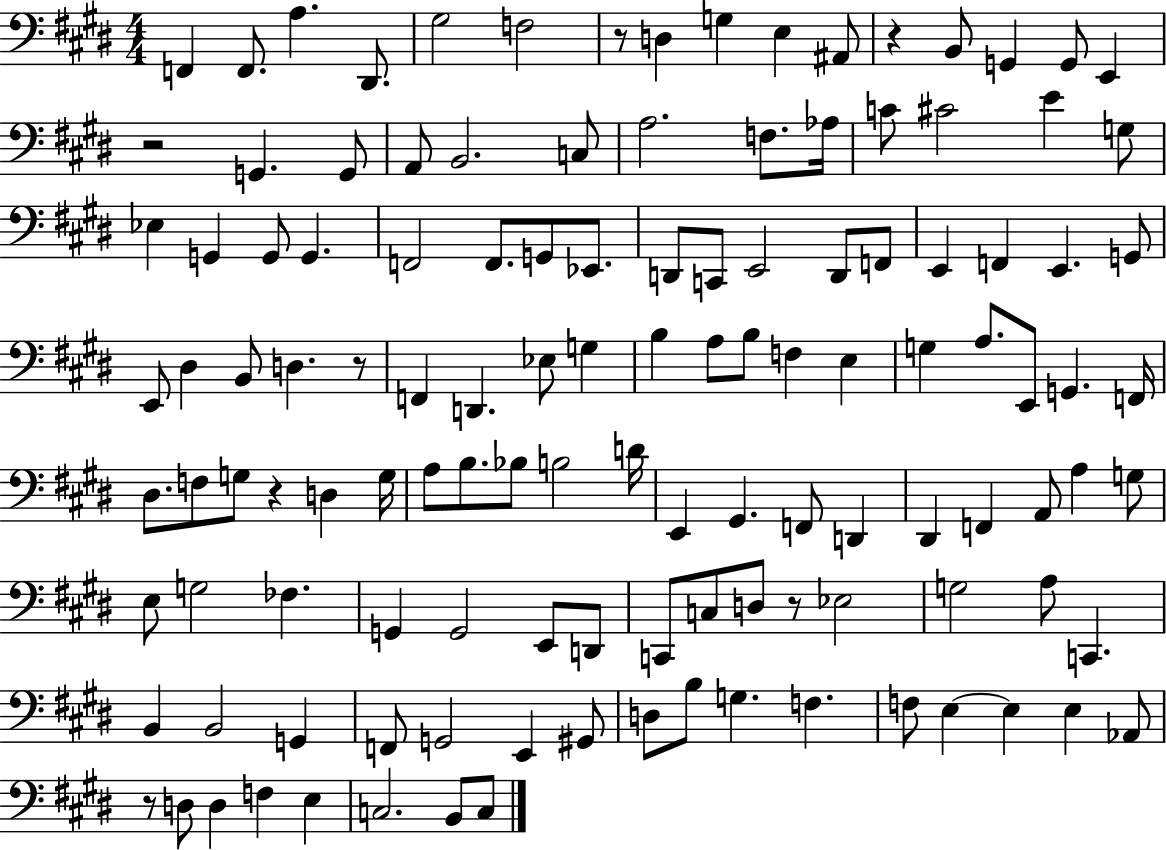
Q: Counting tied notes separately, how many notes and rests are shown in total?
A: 124